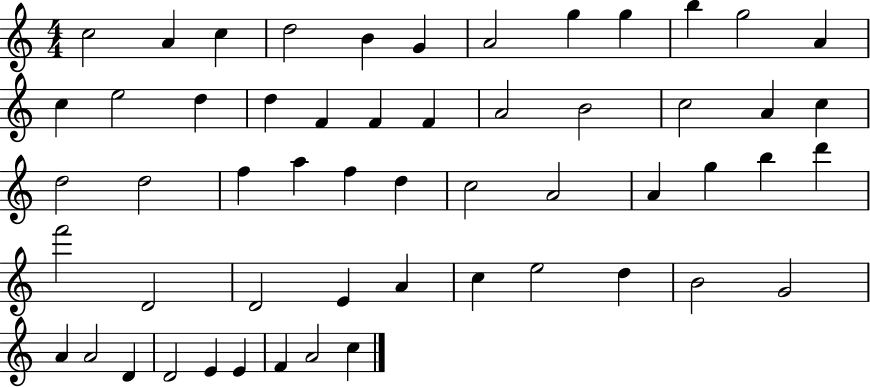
C5/h A4/q C5/q D5/h B4/q G4/q A4/h G5/q G5/q B5/q G5/h A4/q C5/q E5/h D5/q D5/q F4/q F4/q F4/q A4/h B4/h C5/h A4/q C5/q D5/h D5/h F5/q A5/q F5/q D5/q C5/h A4/h A4/q G5/q B5/q D6/q F6/h D4/h D4/h E4/q A4/q C5/q E5/h D5/q B4/h G4/h A4/q A4/h D4/q D4/h E4/q E4/q F4/q A4/h C5/q